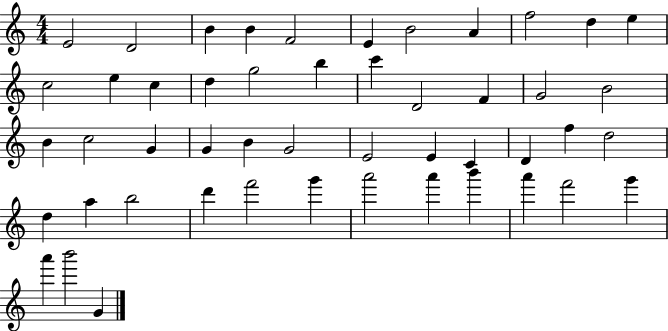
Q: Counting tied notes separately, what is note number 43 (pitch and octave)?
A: B6